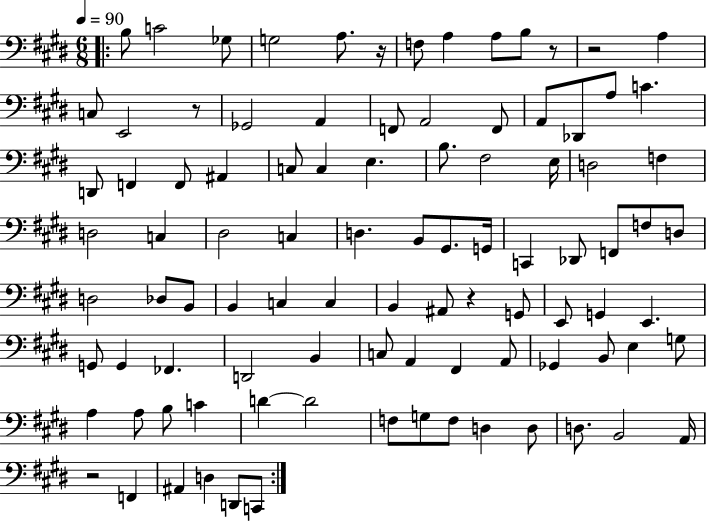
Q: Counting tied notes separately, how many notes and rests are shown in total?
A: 96